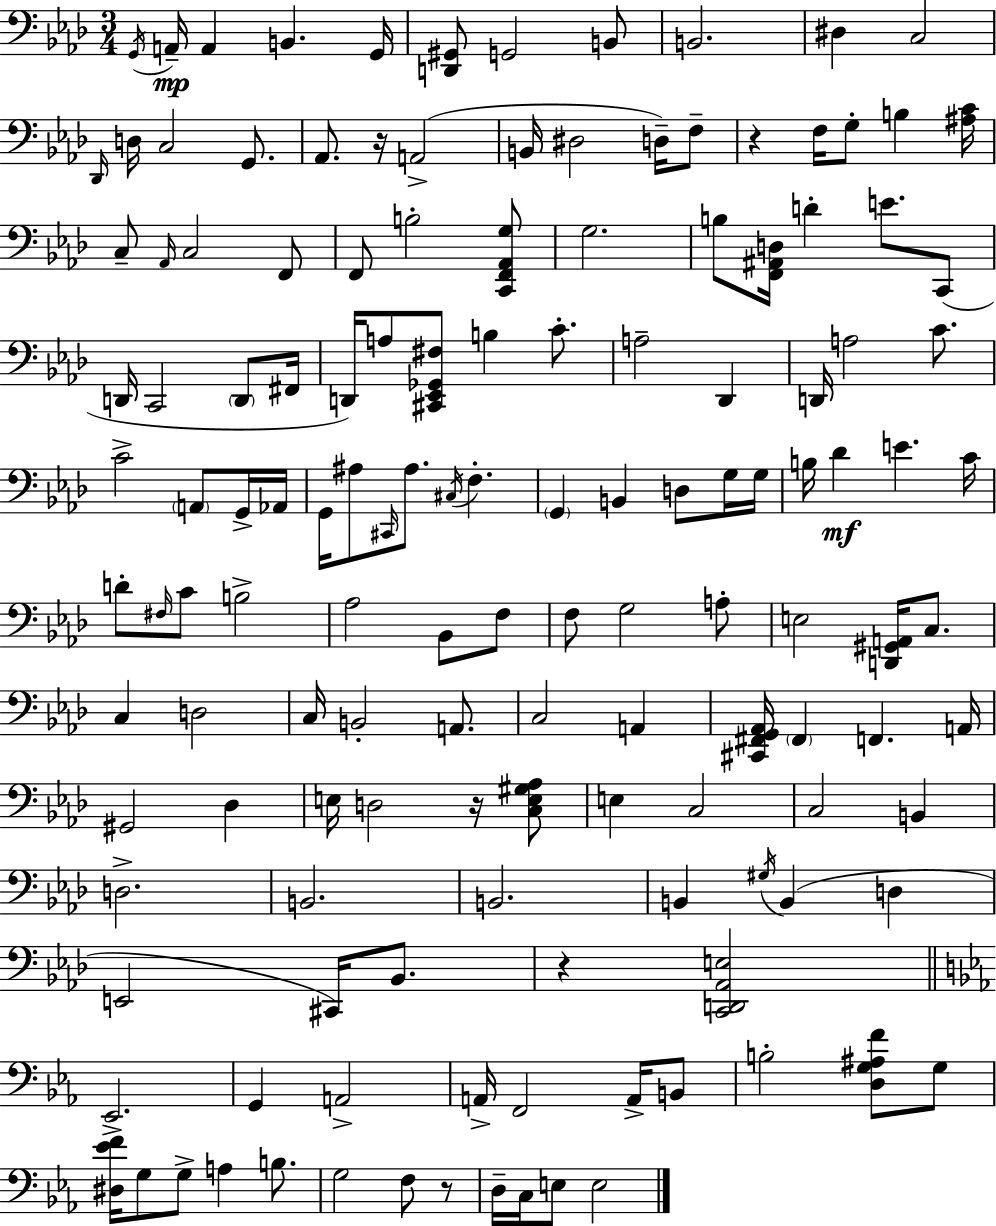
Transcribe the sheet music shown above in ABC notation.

X:1
T:
M:3/4
L:1/8
K:Ab clef=bass
{/G,,/2} !mp!!tenuto!=A,,/2 =A,,2 =B,,3 G,,/2 | [=D,,^G,,] =G,,4 =B,, | =B,,6 | ^D,2 C,4 |
{D,,/2} =D,/2 C,4 G,,3/2 | A,,3/2 z/2 (!accent!=A,,4 | =B,,/2 ^D,4 !tenuto!=D,/2) !tenuto!F, | z2 F,/2 .G, =B,2 [^A,C]/2 |
!tenuto!C, {A,,/2} C,4 F,, | F,, .=B,4 [C,,F,,A,,G,] | G,6 | =B, [F,,^A,,=D,]/2 .=D2 =E3/2 (C,, |
=D,,/2 C,,4 =D,, ^F,,/2 | =D,,/2) =A, [^C,,E,,_G,,^F,] =B,2 .=C3/2 | !tenuto!=A,4 D,,2 | =D,,/2 =A,4 C3/2 |
!accent!C4 =A,, !accent!G,,/2 _A,,/2 | G,,/2 ^A, {^C,,/2} ^A,3/2 {/^C,/2} .F,3 | G,,2 =B,,2 =D, G,/2 G,/2 | =B,/2 !mf!D2 =E3 C/2 |
.=D {^F,/2} C !accent!=B,4 | A,4 B,, F, | F, G,4 .=A, | =E,4 [=D,,^G,,=A,,]/2 C,3/2 |
C,2 =D,4 | C,/2 .=B,,4 =A,,3/2 | C,4 =A,,2 | [^C,,^F,,G,,A,,]/2 ^F,,2 =F,,3 =A,,/2 |
^G,,4 D,2 | =E,/2 =D,4 z/2 [C,=E,^G,A,] | =E,2 C,4 | C,4 =B,,2 |
!accent!=D,6 | =B,,6 | =B,,6 | =B,,2 {/^G,/2} (=B,,2 =D,2 |
=E,,4 ^C,,/2) B,,3/2 | z2 [C,,=D,,A,,=E,]4 ||
K:Cm clef=bass
!accent!E,,6 | G,,2 !accent!=A,,4 | !accent!=A,,/2 F,,4 !accent!=A,,/2 =B,, | .=B,4 [D,G,^A,F] G, |
[^D,EF]/2 G, !accent!G, =A,2 =B,3/2 | G,4 F, z | !tenuto!D,/2 C,/2 =E, =E,4 |]